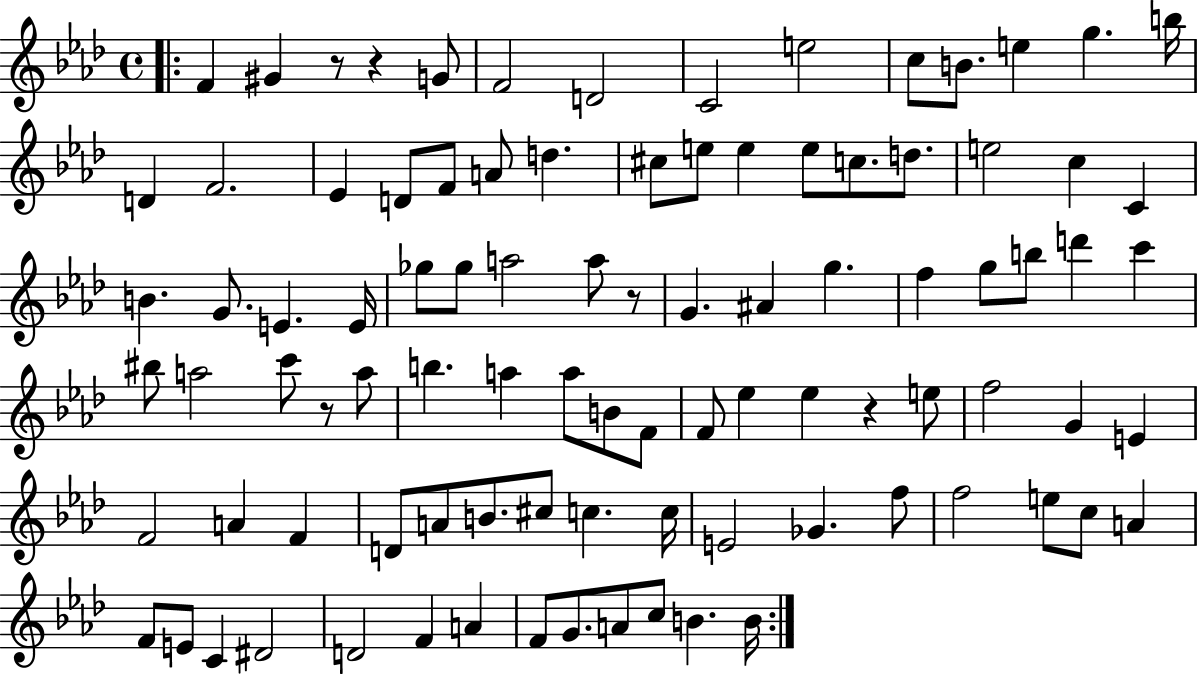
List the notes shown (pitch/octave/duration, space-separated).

F4/q G#4/q R/e R/q G4/e F4/h D4/h C4/h E5/h C5/e B4/e. E5/q G5/q. B5/s D4/q F4/h. Eb4/q D4/e F4/e A4/e D5/q. C#5/e E5/e E5/q E5/e C5/e. D5/e. E5/h C5/q C4/q B4/q. G4/e. E4/q. E4/s Gb5/e Gb5/e A5/h A5/e R/e G4/q. A#4/q G5/q. F5/q G5/e B5/e D6/q C6/q B#5/e A5/h C6/e R/e A5/e B5/q. A5/q A5/e B4/e F4/e F4/e Eb5/q Eb5/q R/q E5/e F5/h G4/q E4/q F4/h A4/q F4/q D4/e A4/e B4/e. C#5/e C5/q. C5/s E4/h Gb4/q. F5/e F5/h E5/e C5/e A4/q F4/e E4/e C4/q D#4/h D4/h F4/q A4/q F4/e G4/e. A4/e C5/e B4/q. B4/s